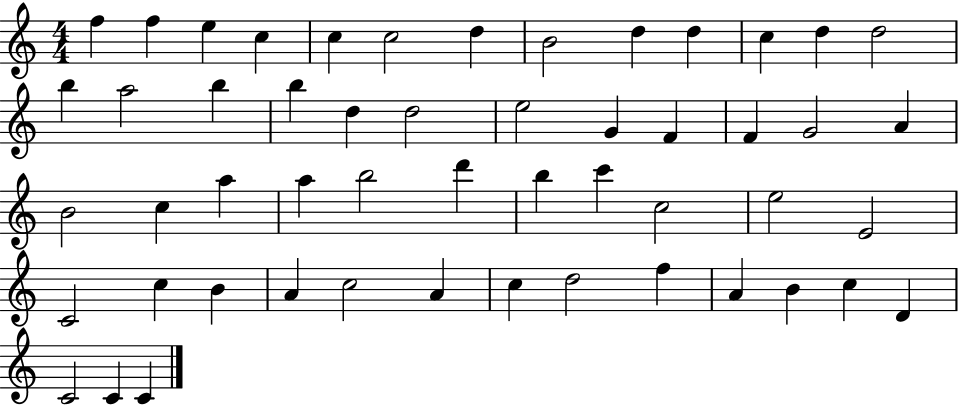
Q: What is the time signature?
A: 4/4